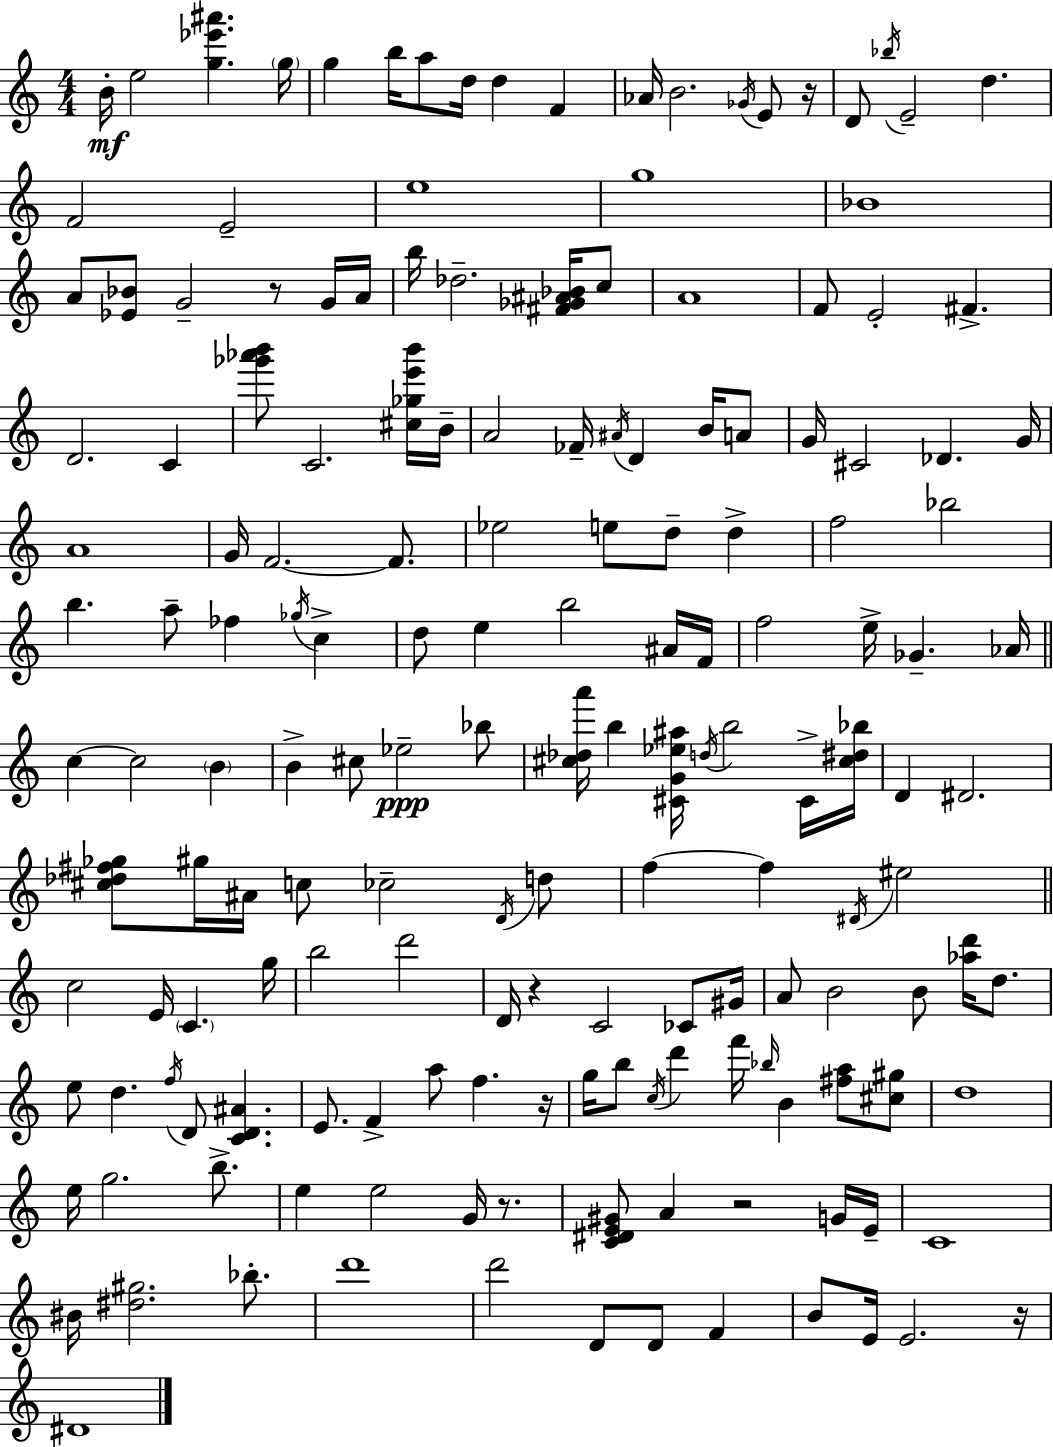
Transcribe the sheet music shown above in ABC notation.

X:1
T:
M:4/4
L:1/8
K:C
!mf!.B/2 e4 [g_e'^a']3 g/2 | g2 b/2 a d/2 d2 F2 | _A/2 B6 {/_G/2} E z/2 | D {/_b/2} !tenuto!E4 d3 |
F4 !tenuto!E4 | e8 | g8 | _B8 |
A [_E_B] !tenuto!G4 z G/2 A/2 | b/2 !tenuto!_d6 [^F_G^A_B]/2 c | A8 | F .E4 !accent!^F3 |
D6 C2 | [_g'_a'b'] C6 [^c_ge'b']/2 !tenuto!B/2 | A4 !tenuto!_F/2 {/^A/2} D2 B/2 =A | G/2 ^C4 _D3 G/2 |
A8 | G/2 F6- F3/2 | _e4 =e !tenuto!d !accent!d2 | f4 _b4 |
b3 !tenuto!a _f2 {/_g/2} !accent!c2 | d e2 b4 ^A/2 F/2 | f4 !accent!e/2 !tenuto!_G3 _A/2 ||
K:Am
c2- c4 B2 | !accent!B2 ^c !ppp!!tenuto!_e4 _b | [^c_da']/2 b2 [^CG_e^a]/2 {/=d/2} b4 !accent!^C/2 [^c^d_b]/2 | D2 ^D6 |
[^c_d^f_g] ^g/2 ^A/2 =c !tenuto!_c4 {/=D/2} =d | f2- f2 {/^D/2} ^e4 ||
K:Am
c4 E/2 C3 g/2 | b4 d'4 | D/2 z2 C4 _C ^G/2 | A B4 B [_ad']/2 d3/2 |
e d3 {/f/2} D [CD^A]3 | E3/2 !accent!F2 a f3 z/2 | g/2 b {/c/2} d'2 f'/2 {_b/2} =B2 [^fa] [^c^g] | d8 |
e/2 g6 !accent!b3/2 | e2 e4 G/2 z3/2 | [C^DE^G] A2 z4 =G/2 !tenuto!E/2 | C8 |
^B/2 [^d^g]6 ._b3/2 | d'8 | d'4 D D F2 | B E/2 E6 z/2 |
^D8 |]